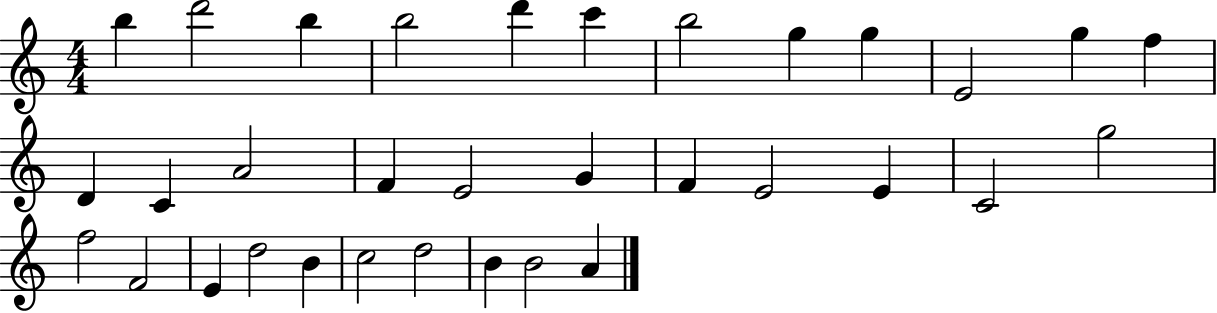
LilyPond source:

{
  \clef treble
  \numericTimeSignature
  \time 4/4
  \key c \major
  b''4 d'''2 b''4 | b''2 d'''4 c'''4 | b''2 g''4 g''4 | e'2 g''4 f''4 | \break d'4 c'4 a'2 | f'4 e'2 g'4 | f'4 e'2 e'4 | c'2 g''2 | \break f''2 f'2 | e'4 d''2 b'4 | c''2 d''2 | b'4 b'2 a'4 | \break \bar "|."
}